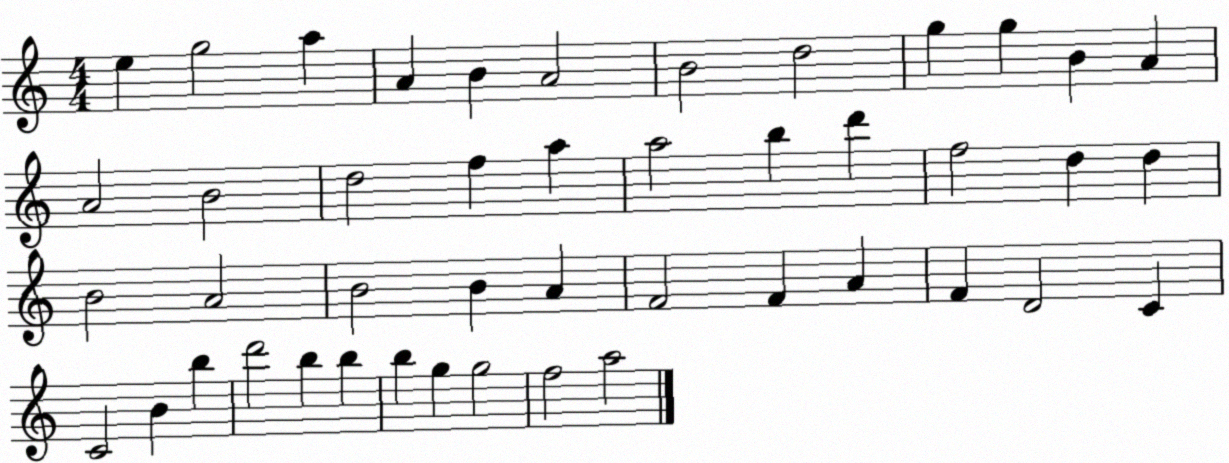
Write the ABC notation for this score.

X:1
T:
M:4/4
L:1/8
K:C
e2 g4 a2 | A2 B2 A4 | B4 d4 | g2 g2 B2 A2 |
A4 B4 | d4 f2 a2 | a4 b2 d'2 | f4 d2 d2 |
B4 A4 | B4 B2 A2 | F4 F2 A2 | F2 D4 C2 |
C4 B2 b2 | d'4 b2 b2 | b2 g2 g4 | f4 a4 |]